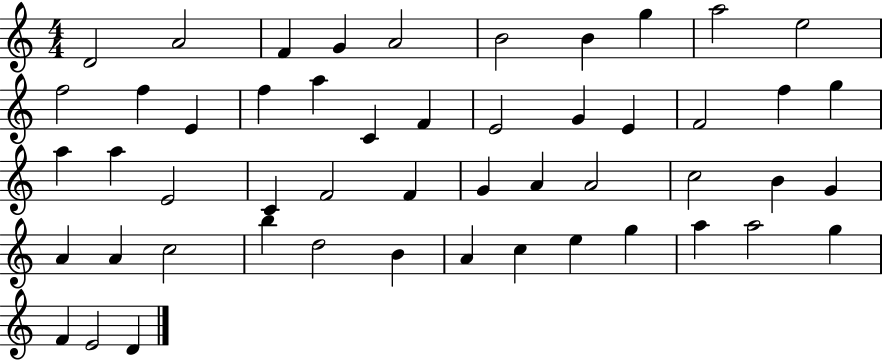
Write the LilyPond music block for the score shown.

{
  \clef treble
  \numericTimeSignature
  \time 4/4
  \key c \major
  d'2 a'2 | f'4 g'4 a'2 | b'2 b'4 g''4 | a''2 e''2 | \break f''2 f''4 e'4 | f''4 a''4 c'4 f'4 | e'2 g'4 e'4 | f'2 f''4 g''4 | \break a''4 a''4 e'2 | c'4 f'2 f'4 | g'4 a'4 a'2 | c''2 b'4 g'4 | \break a'4 a'4 c''2 | b''4 d''2 b'4 | a'4 c''4 e''4 g''4 | a''4 a''2 g''4 | \break f'4 e'2 d'4 | \bar "|."
}